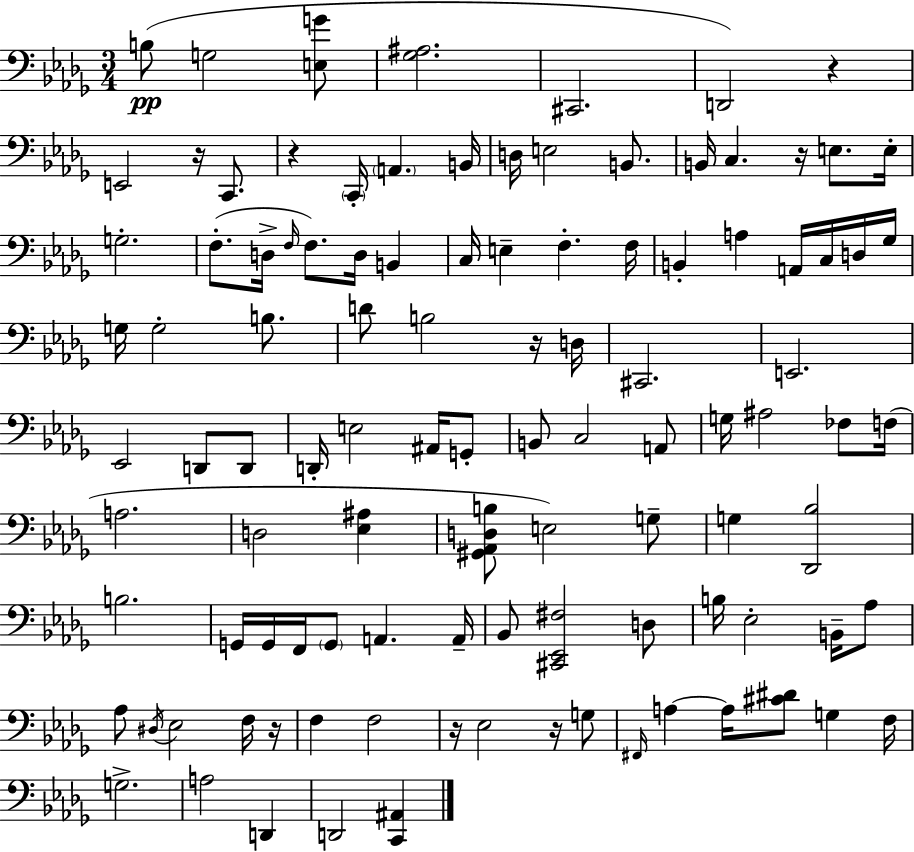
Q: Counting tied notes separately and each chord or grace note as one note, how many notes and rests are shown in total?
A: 106